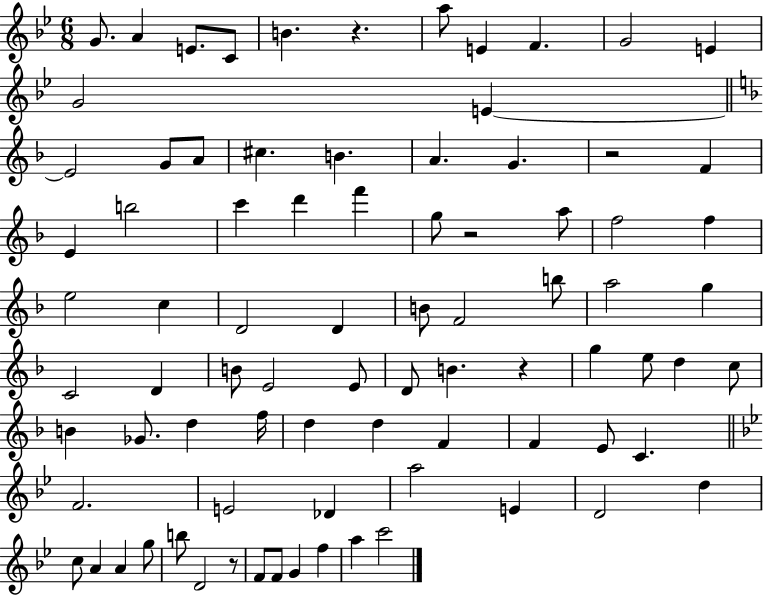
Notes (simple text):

G4/e. A4/q E4/e. C4/e B4/q. R/q. A5/e E4/q F4/q. G4/h E4/q G4/h E4/q E4/h G4/e A4/e C#5/q. B4/q. A4/q. G4/q. R/h F4/q E4/q B5/h C6/q D6/q F6/q G5/e R/h A5/e F5/h F5/q E5/h C5/q D4/h D4/q B4/e F4/h B5/e A5/h G5/q C4/h D4/q B4/e E4/h E4/e D4/e B4/q. R/q G5/q E5/e D5/q C5/e B4/q Gb4/e. D5/q F5/s D5/q D5/q F4/q F4/q E4/e C4/q. F4/h. E4/h Db4/q A5/h E4/q D4/h D5/q C5/e A4/q A4/q G5/e B5/e D4/h R/e F4/e F4/e G4/q F5/q A5/q C6/h